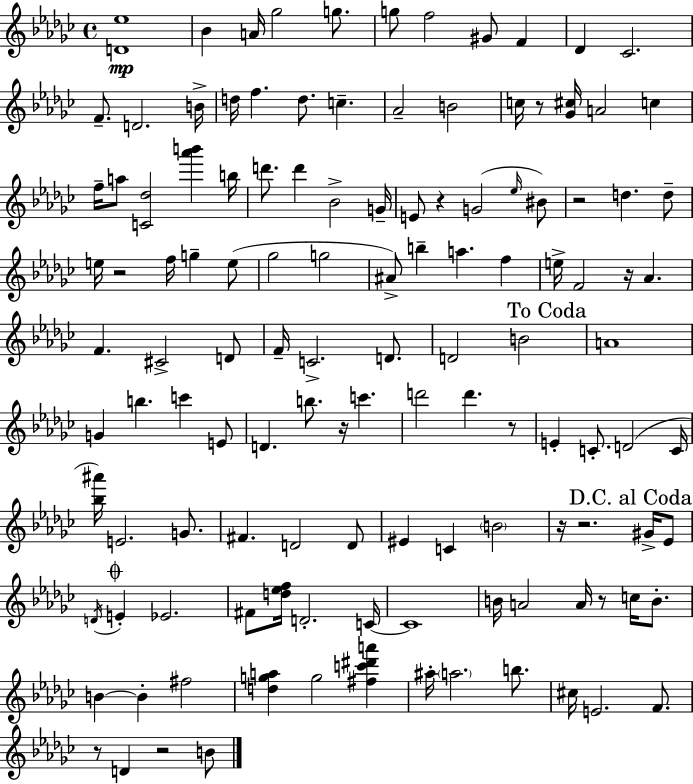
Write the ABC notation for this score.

X:1
T:
M:C
L:1/8
K:Ebm
!mp![=De]8 | B2 =A/2 g4 =g3/2 | =g f4 ^G F2 | D2 C6 |
!tenuto!F3/2 =D6 !accent!=B/2 | =d/2 f3 =d3/2 !tenuto!=c3 | !tenuto!A4 =B4 | =c/2 z [G^c]/2 =A4 =c2 |
!tenuto!f/2 =a [=Cd]4 [_a'=b']2 =b/2 | =d'3/2 =d'2 !accent!B4 !tenuto!=G/2 | =E z2 (=G4 {_e/2} ^B) | z4 =d3 !tenuto!=d |
=e/2 z4 f/2 !tenuto!=g2 (=e | g4 =g4 | !accent!^A) !tenuto!=b2 =a3 f2 | !accent!=e/2 F4 z/2 A3 |
F3 !accent!^C4 =D | !tenuto!F/2 !accent!=C6 =D3/2 | =D4 =B4 "^To Coda"| =A8 |
=G2 =b3 =c'2 =E | =D3 =b3/2 z/2 =c'3 | =d'4 =d'3 z | .=E2 .=C3/2 (=D4 =C/2 |
[b^a']/2) =E6 =G3/2 | ^F3 =D4 =D | ^E2 =C2 =B4 | z/2 z6 !accent!^G/2 E "^D.C. al Coda"|
{/=D/2} !coda!.=E2 _E6 | ^F [=de=f]/2 .=D6 =C/2- | =C8 | =B/2 =A4 =A/2 z =c/2 .=B3/2 |
=B2- .=B2 ^f4 | [=d=g=a]2 =g4 [^f=c'^d'=a']2 | .^a/2 =a6 =b3/2 | ^c/2 =E6 F3/2 |
z =D2 z4 =B |]